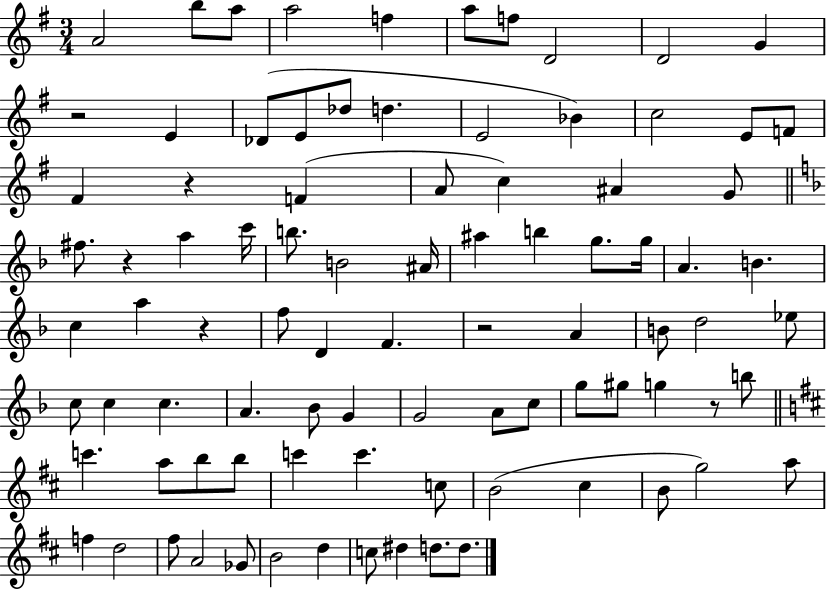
{
  \clef treble
  \numericTimeSignature
  \time 3/4
  \key g \major
  a'2 b''8 a''8 | a''2 f''4 | a''8 f''8 d'2 | d'2 g'4 | \break r2 e'4 | des'8( e'8 des''8 d''4. | e'2 bes'4) | c''2 e'8 f'8 | \break fis'4 r4 f'4( | a'8 c''4) ais'4 g'8 | \bar "||" \break \key d \minor fis''8. r4 a''4 c'''16 | b''8. b'2 ais'16 | ais''4 b''4 g''8. g''16 | a'4. b'4. | \break c''4 a''4 r4 | f''8 d'4 f'4. | r2 a'4 | b'8 d''2 ees''8 | \break c''8 c''4 c''4. | a'4. bes'8 g'4 | g'2 a'8 c''8 | g''8 gis''8 g''4 r8 b''8 | \break \bar "||" \break \key b \minor c'''4. a''8 b''8 b''8 | c'''4 c'''4. c''8 | b'2( cis''4 | b'8 g''2) a''8 | \break f''4 d''2 | fis''8 a'2 ges'8 | b'2 d''4 | c''8 dis''4 d''8. d''8. | \break \bar "|."
}